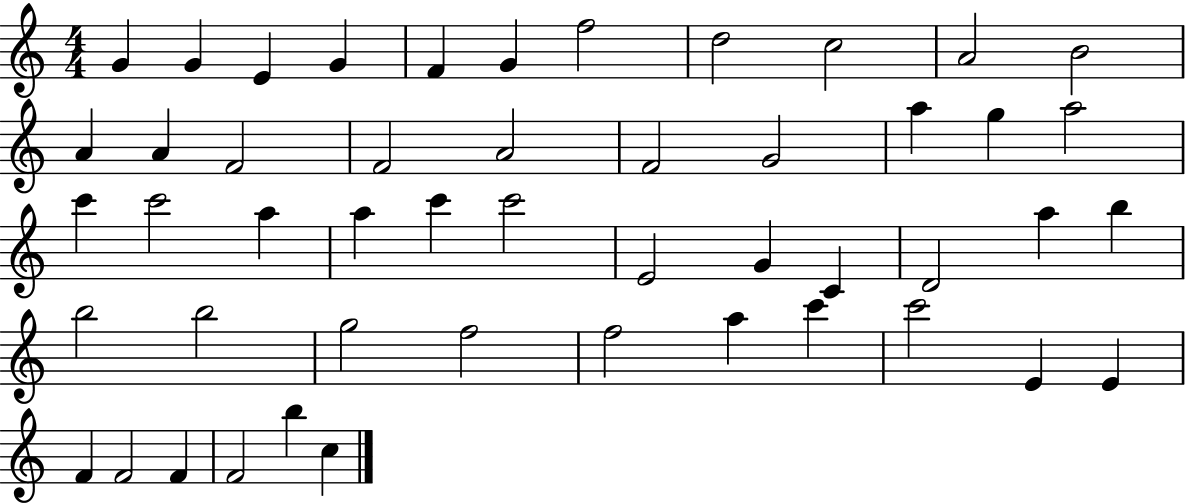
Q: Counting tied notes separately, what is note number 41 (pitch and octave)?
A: C6